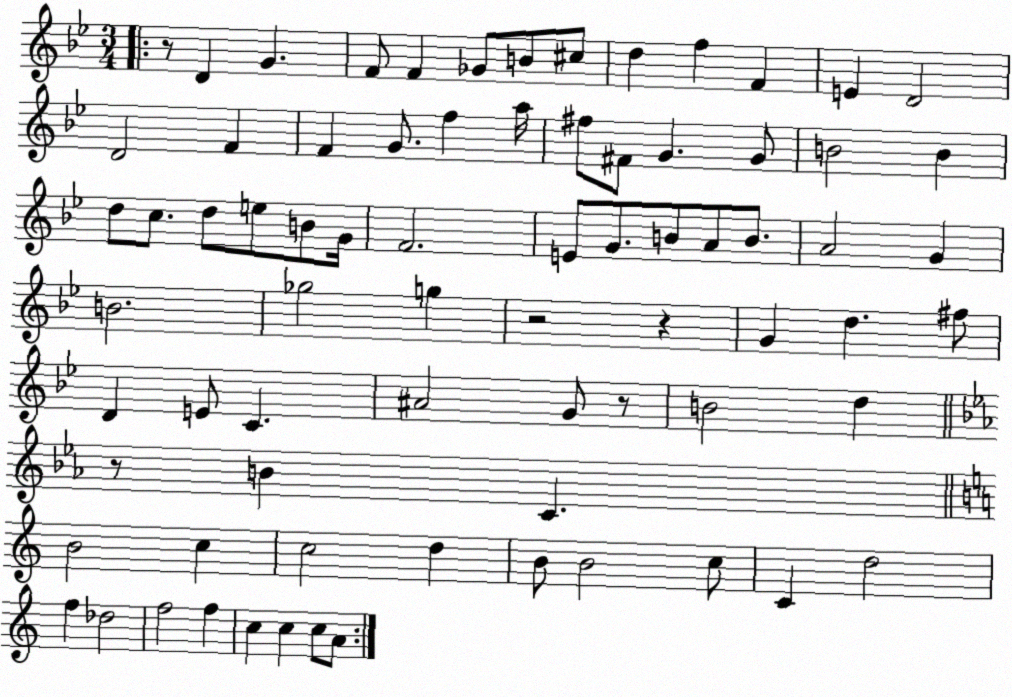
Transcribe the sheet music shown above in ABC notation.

X:1
T:
M:3/4
L:1/8
K:Bb
|: z D2 G3 | F F2 _G =B ^c | d2 f2 F2 | =E2 D4 |
D4 F2 | F2 G3/2 f2 a/2 | ^f ^F G3 G | =B4 =B2 |
d c3/2 d =e =B G/2 | F6 | =E G3/2 =B A =B3/2 | A4 G2 |
=B6 | _g4 =g2 | z4 z2 | G2 d3 ^f |
D2 =E C3 | ^A4 G z | =B4 d2 ||
K:Cm
z =B2 C3 ||
K:Am
B4 c2 | c4 d2 | B B4 c | C2 d4 |
f2 _d4 | f4 f2 | c2 c2 c A :|